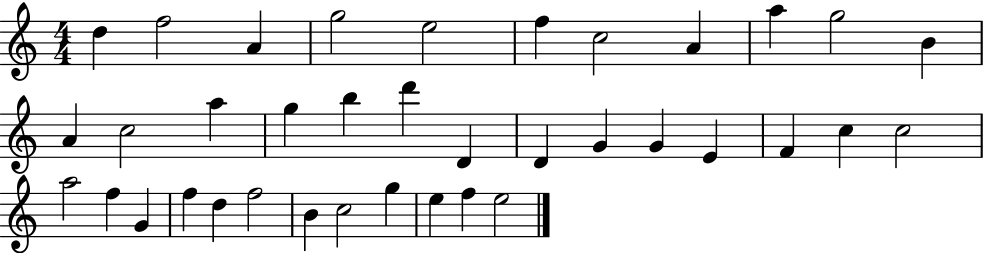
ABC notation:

X:1
T:
M:4/4
L:1/8
K:C
d2 f4 A2 | g4 e4 | f2 c4 A2 | a2 g4 B2 |
A2 c4 a2 | g2 b2 d'2 D2 | D2 G2 G2 E2 | F2 c2 c4 |
a4 f2 G2 | f2 d2 f4 | B2 c4 g2 | e2 f2 e4 |]